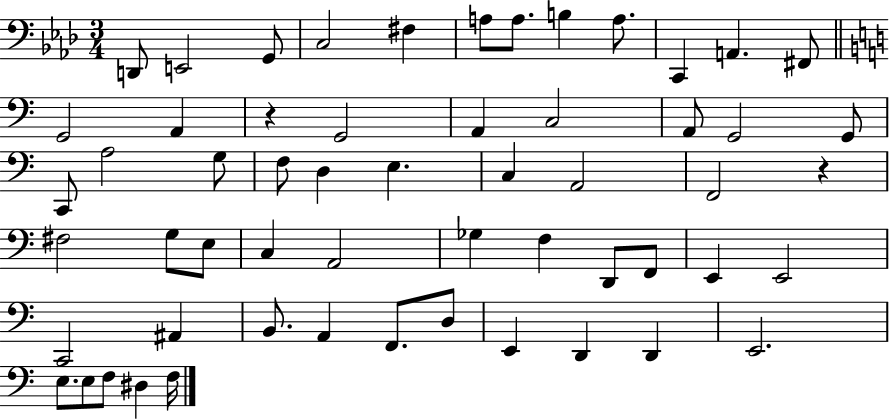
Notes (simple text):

D2/e E2/h G2/e C3/h F#3/q A3/e A3/e. B3/q A3/e. C2/q A2/q. F#2/e G2/h A2/q R/q G2/h A2/q C3/h A2/e G2/h G2/e C2/e A3/h G3/e F3/e D3/q E3/q. C3/q A2/h F2/h R/q F#3/h G3/e E3/e C3/q A2/h Gb3/q F3/q D2/e F2/e E2/q E2/h C2/h A#2/q B2/e. A2/q F2/e. D3/e E2/q D2/q D2/q E2/h. E3/e. E3/e F3/e D#3/q F3/s